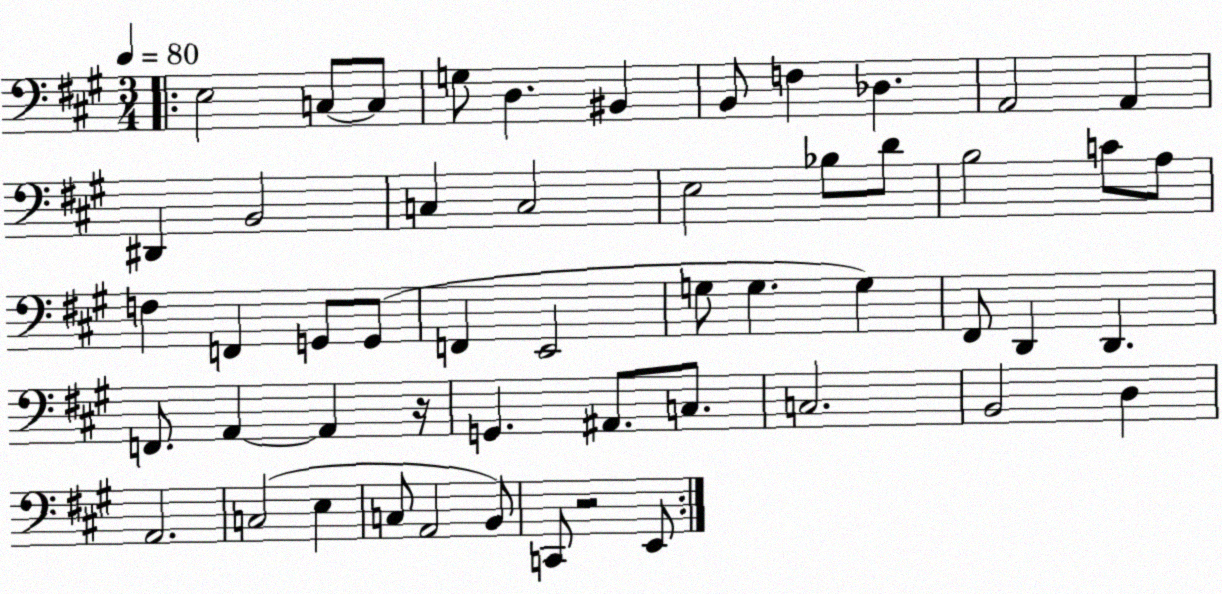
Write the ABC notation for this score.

X:1
T:
M:3/4
L:1/8
Q:1/4=80
K:A clef=bass
|: E,4 =C,- =C, | =G, D,3 ^B,,2 | B,, =F,2 _D,3 | A,,4 A,,2 |
^D,,2 B,,4 | =C,2 =C,4 | E,4 _B, D | B,4 =C A, |
=F,2 =F,,2 =G,, (=G,, | =F,,2 E,,4 | =G, =G,3 =G,2) | F,, D,,2 D,,3 |
=F,,3/2 A,,2- A,,2 z/2 | =G,,3 ^A,,3/2 =C,3/2 | =C,6 | B,,4 D,2 |
A,,6 | (=C,4 E,2 | =C, A,,4 B,,) | =C,, z4 E,, :|